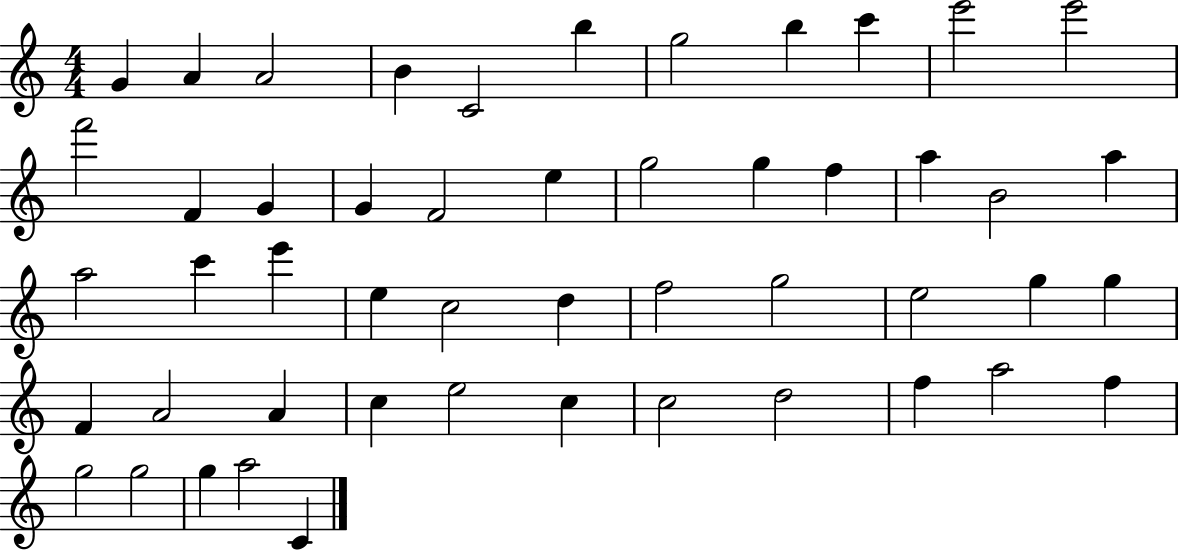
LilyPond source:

{
  \clef treble
  \numericTimeSignature
  \time 4/4
  \key c \major
  g'4 a'4 a'2 | b'4 c'2 b''4 | g''2 b''4 c'''4 | e'''2 e'''2 | \break f'''2 f'4 g'4 | g'4 f'2 e''4 | g''2 g''4 f''4 | a''4 b'2 a''4 | \break a''2 c'''4 e'''4 | e''4 c''2 d''4 | f''2 g''2 | e''2 g''4 g''4 | \break f'4 a'2 a'4 | c''4 e''2 c''4 | c''2 d''2 | f''4 a''2 f''4 | \break g''2 g''2 | g''4 a''2 c'4 | \bar "|."
}